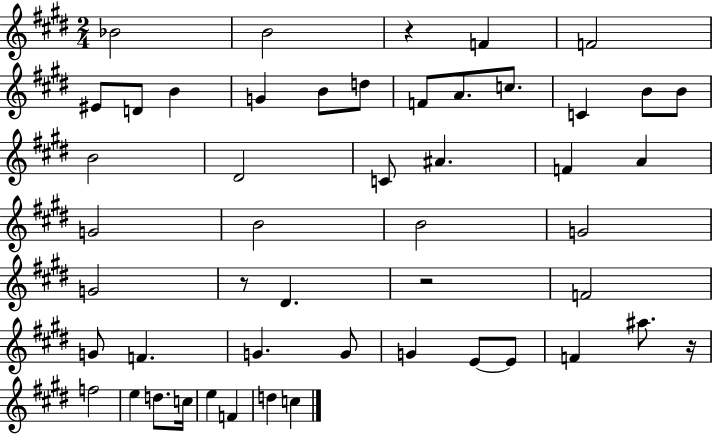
X:1
T:
M:2/4
L:1/8
K:E
_B4 | B4 | z2 =F2 | =F4 |
^E =D B2 | =G2 B =d | =F A3/2 =c3/2 | =C2 B B |
B4 | D4 | =C ^A3 | =F2 A2 |
=G4 | B4 | B4 | =G4 |
=G4 | z D3 | z4 | =F4 |
=G =F3 | =G3 =G | =G2 E- E | =F2 ^a3/2 z/2 |
=f4 | e2 =d3/2 =c/2 | e2 =F2 | =d2 =c2 |]